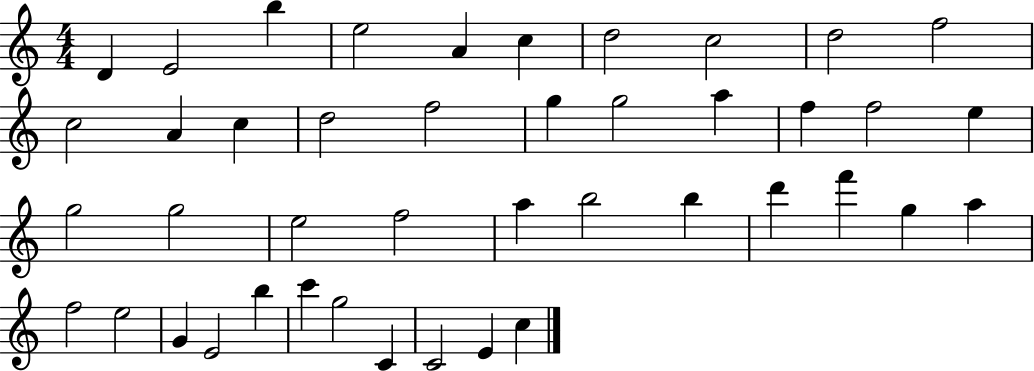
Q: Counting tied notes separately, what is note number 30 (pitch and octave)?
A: F6